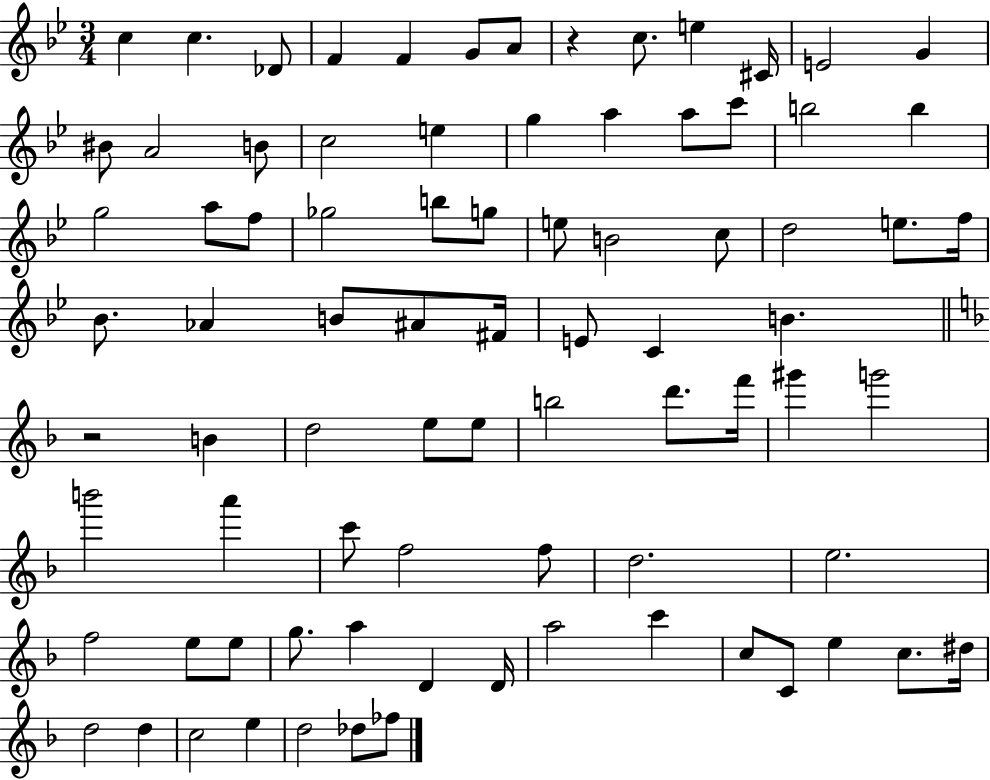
{
  \clef treble
  \numericTimeSignature
  \time 3/4
  \key bes \major
  c''4 c''4. des'8 | f'4 f'4 g'8 a'8 | r4 c''8. e''4 cis'16 | e'2 g'4 | \break bis'8 a'2 b'8 | c''2 e''4 | g''4 a''4 a''8 c'''8 | b''2 b''4 | \break g''2 a''8 f''8 | ges''2 b''8 g''8 | e''8 b'2 c''8 | d''2 e''8. f''16 | \break bes'8. aes'4 b'8 ais'8 fis'16 | e'8 c'4 b'4. | \bar "||" \break \key f \major r2 b'4 | d''2 e''8 e''8 | b''2 d'''8. f'''16 | gis'''4 g'''2 | \break b'''2 a'''4 | c'''8 f''2 f''8 | d''2. | e''2. | \break f''2 e''8 e''8 | g''8. a''4 d'4 d'16 | a''2 c'''4 | c''8 c'8 e''4 c''8. dis''16 | \break d''2 d''4 | c''2 e''4 | d''2 des''8 fes''8 | \bar "|."
}